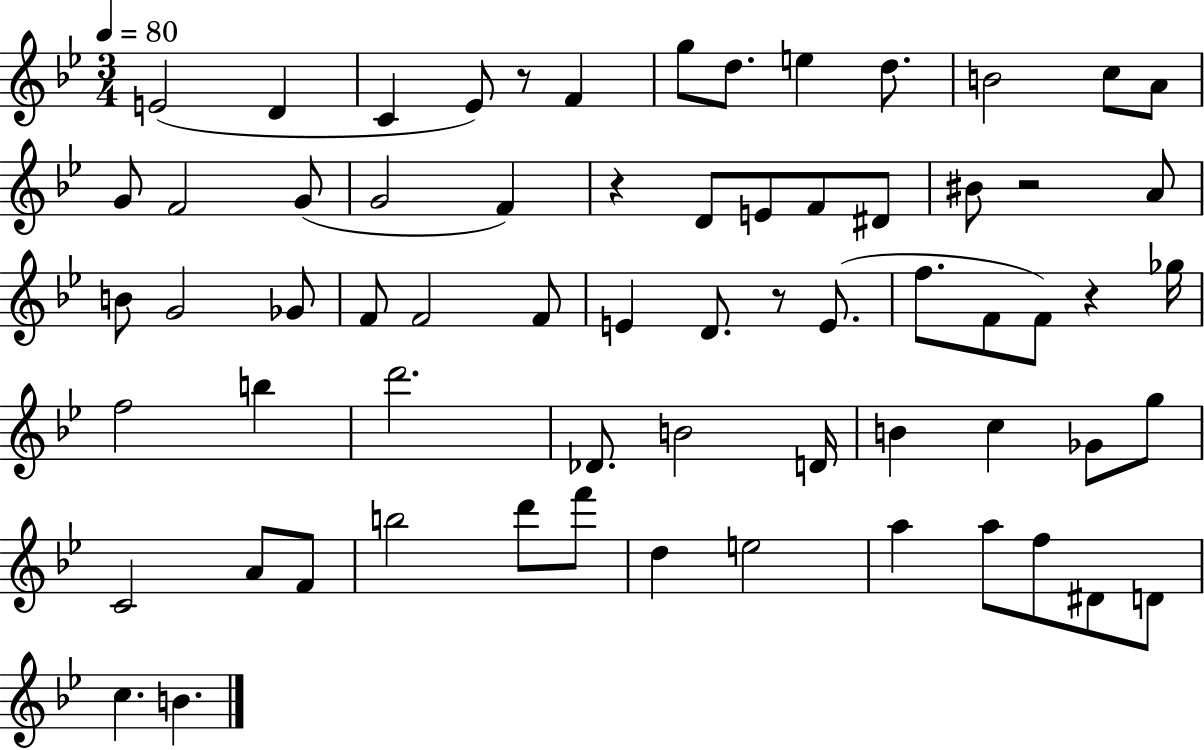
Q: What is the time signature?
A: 3/4